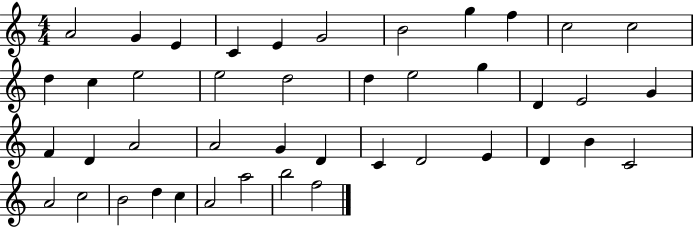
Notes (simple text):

A4/h G4/q E4/q C4/q E4/q G4/h B4/h G5/q F5/q C5/h C5/h D5/q C5/q E5/h E5/h D5/h D5/q E5/h G5/q D4/q E4/h G4/q F4/q D4/q A4/h A4/h G4/q D4/q C4/q D4/h E4/q D4/q B4/q C4/h A4/h C5/h B4/h D5/q C5/q A4/h A5/h B5/h F5/h